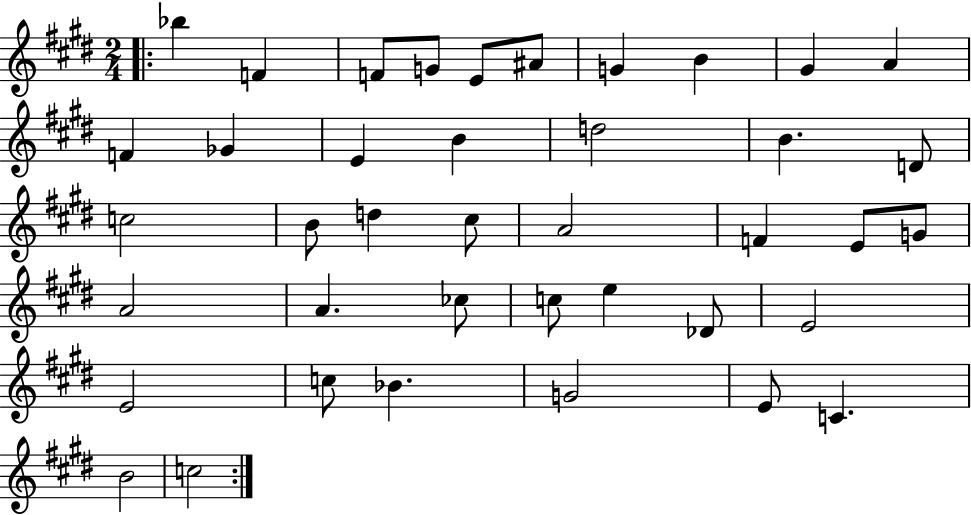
X:1
T:
M:2/4
L:1/8
K:E
|: _b2 =F2 | =F =G E ^A | =G2 B2 | G2 A2 |
=F2 _G2 | E2 B2 | =d4 | B3 =D |
=c4 | B =d2 c | A4 | =F2 E =G |
A4 | A3 _c | =c e2 _D | E4 |
E4 | =c _B3 | =G4 | E =C3 |
B4 | =c4 :|